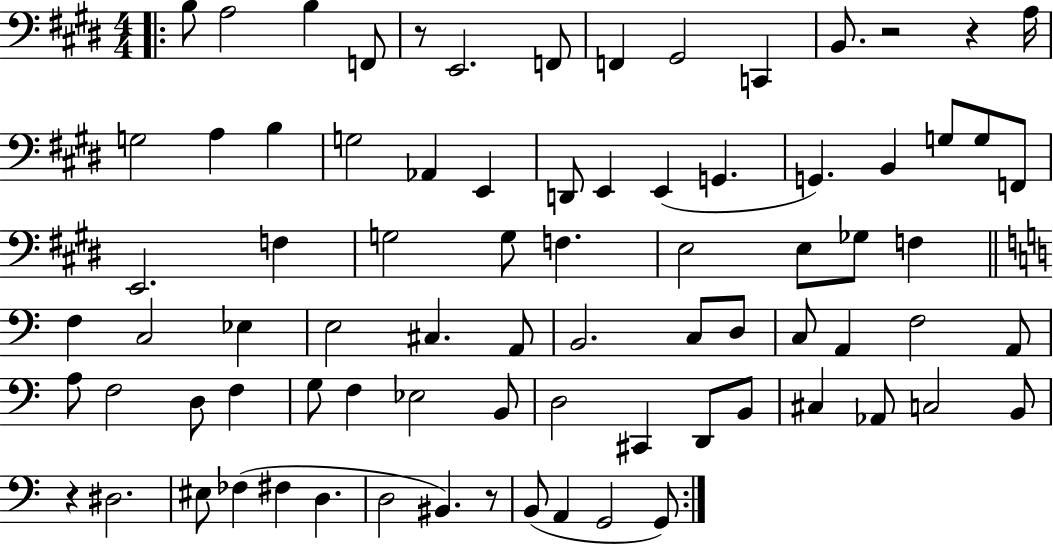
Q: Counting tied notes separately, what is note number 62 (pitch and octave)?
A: Ab2